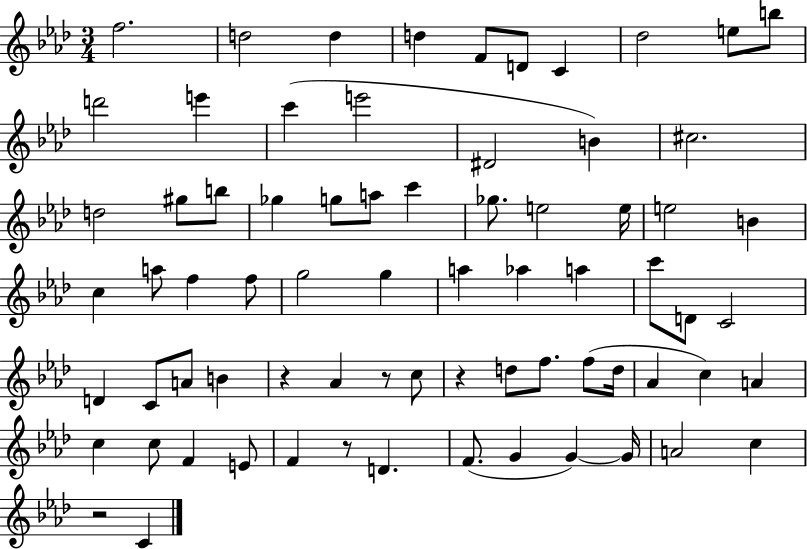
X:1
T:
M:3/4
L:1/8
K:Ab
f6 | =d4 =d2 | =d2 F =D C2 | d4 =e =b |
=d'4 =e'2 | (c'2 =e'4 | ^D4 =B2) | ^c6 |
=d4 ^g =b | _g2 =g =a c'2 | _g3/2 =e4 =e/2 | =e4 =B2 |
c2 =a f2 f | g4 g2 | =a2 _a2 =a2 | c' =D C4 |
=D2 C =A =B2 | z2 A2 z c | z2 =d f3/2 (f =d/2 | A2 c2) =A2 |
c2 c F2 =E | F2 z =D3 | (F3/2 G2 G2-) G/2 | =A4 c2 |
z4 C2 |]